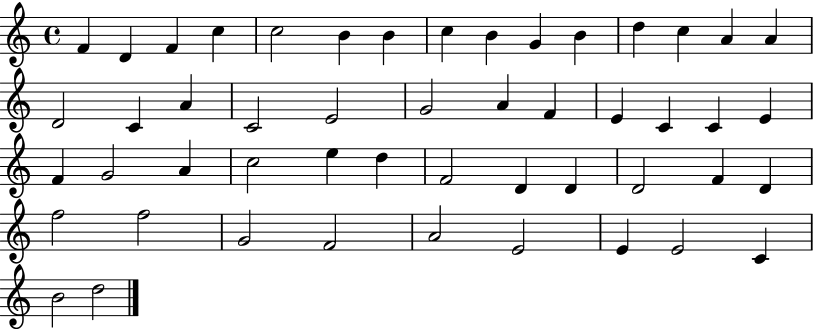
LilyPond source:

{
  \clef treble
  \time 4/4
  \defaultTimeSignature
  \key c \major
  f'4 d'4 f'4 c''4 | c''2 b'4 b'4 | c''4 b'4 g'4 b'4 | d''4 c''4 a'4 a'4 | \break d'2 c'4 a'4 | c'2 e'2 | g'2 a'4 f'4 | e'4 c'4 c'4 e'4 | \break f'4 g'2 a'4 | c''2 e''4 d''4 | f'2 d'4 d'4 | d'2 f'4 d'4 | \break f''2 f''2 | g'2 f'2 | a'2 e'2 | e'4 e'2 c'4 | \break b'2 d''2 | \bar "|."
}